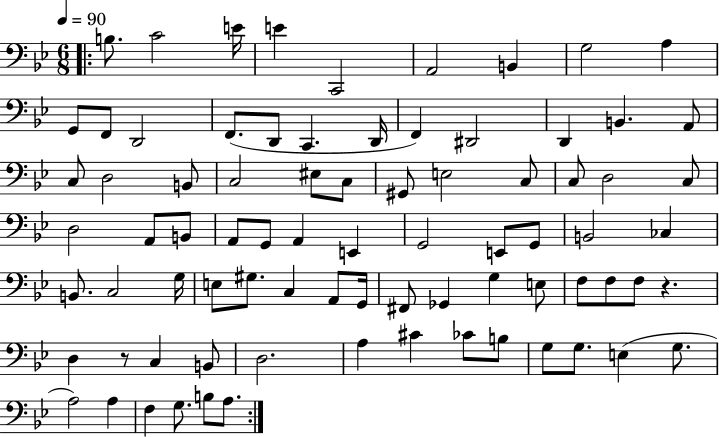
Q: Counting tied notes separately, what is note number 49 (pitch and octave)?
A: E3